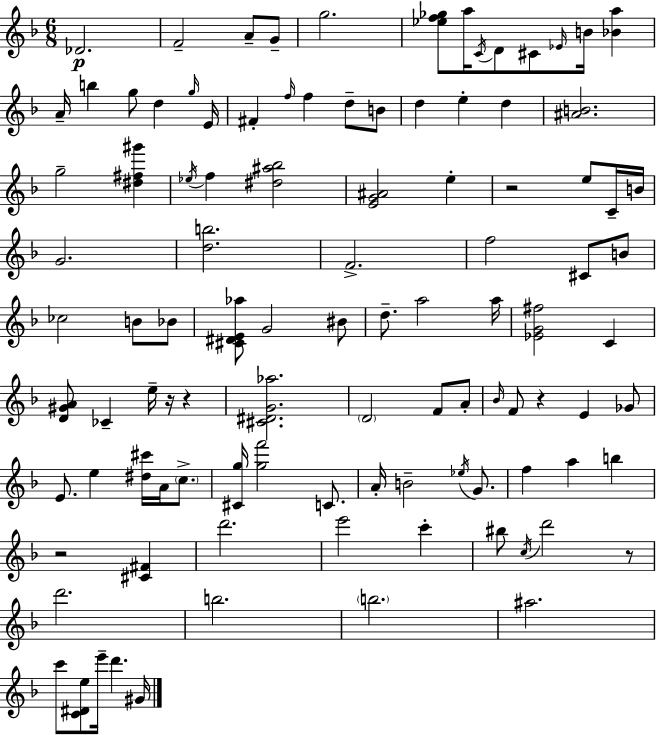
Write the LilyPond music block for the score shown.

{
  \clef treble
  \numericTimeSignature
  \time 6/8
  \key f \major
  des'2.\p | f'2-- a'8-- g'8-- | g''2. | <ees'' f'' ges''>8 a''16 \acciaccatura { c'16 } d'8 cis'8 \grace { ees'16 } b'16 <bes' a''>4 | \break a'16-- b''4 g''8 d''4 \grace { g''16 } e'16 | fis'4-. \grace { f''16 } f''4 d''8-- b'8 | d''4 e''4-. d''4 | <ais' b'>2. | \break g''2-- <dis'' fis'' gis'''>4 | \acciaccatura { ees''16 } f''4 <dis'' ais'' bes''>2 | <e' g' ais'>2 e''4-. | r2 e''8 c'16-- b'16 | \break g'2. | <d'' b''>2. | f'2.-> | f''2 cis'8 b'8 | \break ces''2 b'8 bes'8 | <cis' dis' e' aes''>8 g'2 bis'8 | d''8.-- a''2 a''16 | <ees' g' fis''>2 c'4 | \break <d' gis' a'>8 ces'4-- e''16-- r16 r4 | <cis' dis' g' aes''>2. | \parenthesize d'2 f'8 a'8-. | \grace { bes'16 } f'8 r4 e'4 ges'8 | \break e'8. e''4 <dis'' cis'''>16 a'16 \parenthesize c''8.-> | <cis' g''>16 <g'' f'''>2 c'8. | a'16-. b'2-- \acciaccatura { ees''16 } g'8. | f''4 a''4 b''4 | \break r2 <cis' fis'>4 | d'''2. | e'''2 c'''4-. | bis''8 \acciaccatura { c''16 } d'''2 r8 | \break d'''2. | b''2. | \parenthesize b''2. | ais''2. | \break c'''8 <c' dis' e''>8 e'''16-- d'''4. gis'16 | \bar "|."
}